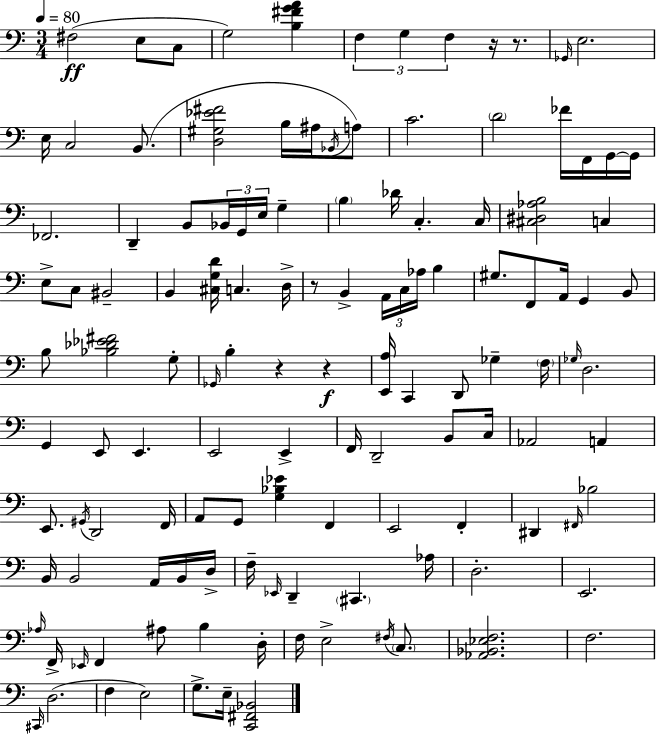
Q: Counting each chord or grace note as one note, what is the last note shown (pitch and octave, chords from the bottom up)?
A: [C2,F#2,Bb2]